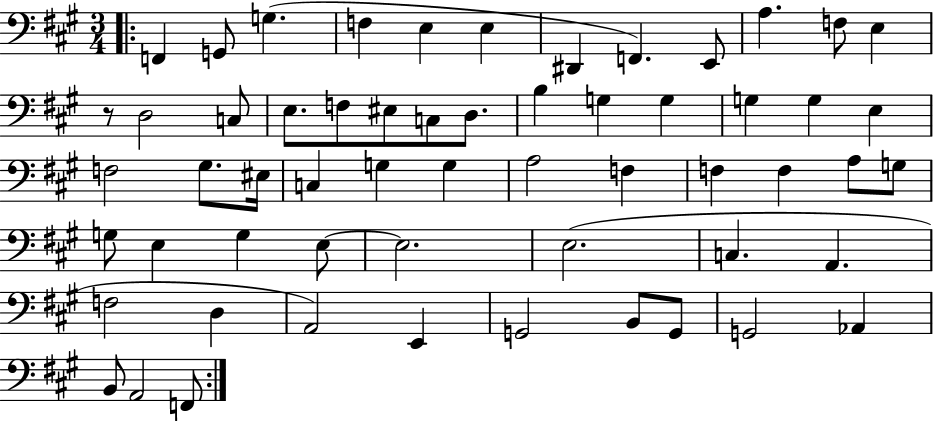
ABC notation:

X:1
T:
M:3/4
L:1/8
K:A clef=bass
|: =F,,2 =G,, (=G,3 | =F,2 E,2 E,2 | ^D,,2 =F,,3) E,, | A,3 =F, E,2 |
z D,4 =C, | E,3/2 =F, ^E, =C, D,3/2 | B,2 =G,2 =G,2 | =G,2 =G,2 E,2 |
=F,4 G,3/2 ^E,/2 | =C,2 =G,2 =G,2 | A,4 =F,2 | =F,2 =F,2 A, =G, |
=G, E,2 =G,2 E,- | E,6 | (E,6 | =C,3 A,,3 |
=F,4 D,2 | A,,4) E,,2 | =G,,4 B,, =G,, | =G,,4 _A,,2 |
B,, A,,4 =F,, :|